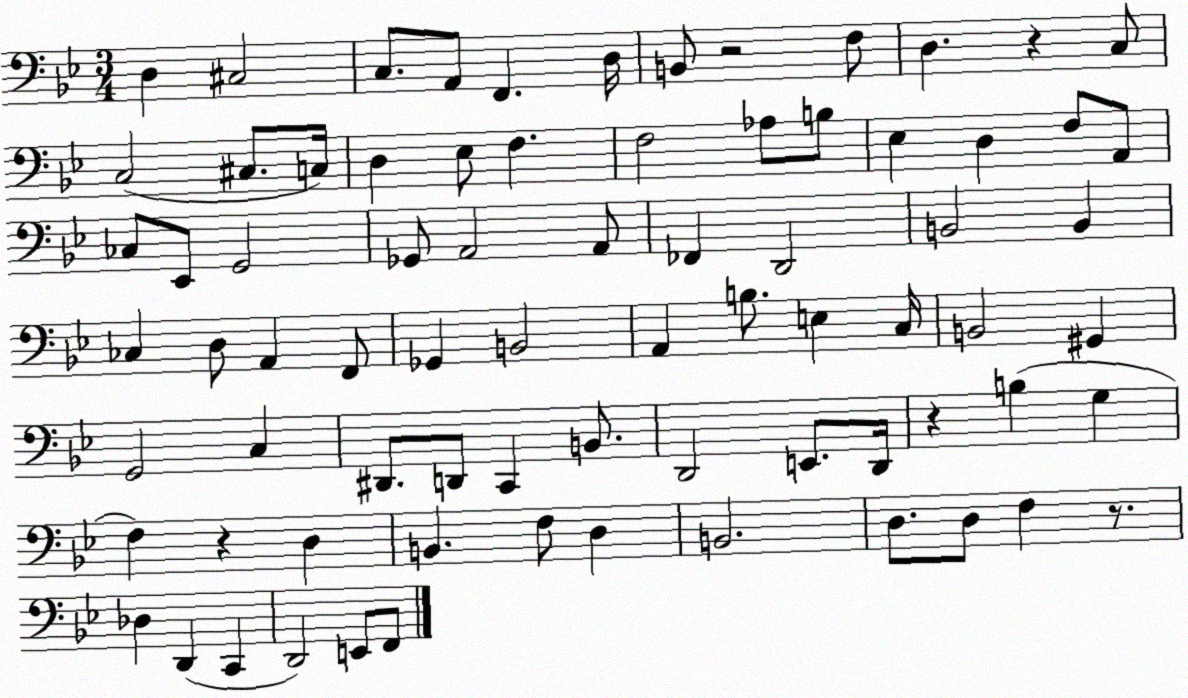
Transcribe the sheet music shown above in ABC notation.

X:1
T:
M:3/4
L:1/8
K:Bb clef=bass
D,2 ^C,4 | C,3/2 A,, F,,3 D,/2 | =B,, z4 F, | D,3 z2 C, |
(C,4 ^C,3/2 =C,/2) | D,2 E, F,3 | F,4 _A, =B, | E,2 D,2 F, A,, |
_C, E,, G,,4 | _G,, A,,4 A,, | _F,,2 D,,4 | =B,,4 =B,,2 |
_C,2 D, A,,2 F,, | _G,,2 =B,,4 | A,,2 =B,3/2 =E,2 C,/2 | =B,,4 ^G,,2 |
G,,4 C,2 | ^D,,3/2 =D,, C,,2 =B,,3/2 | D,,4 =E,,3/2 D,,/2 | z2 (=B,2 G,2 |
F,2) z2 D,2 | =B,,3 F, D,2 | =B,,6 | D,3/2 D, F,2 z3/2 |
_D,2 (=D,,2 C,,2 | D,,4) =E,, F,, |]